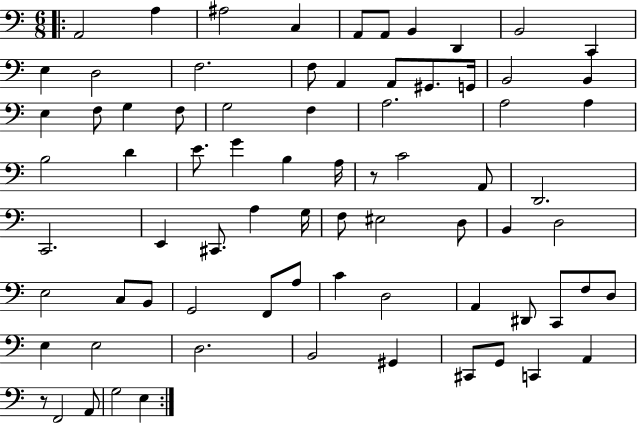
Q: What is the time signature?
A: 6/8